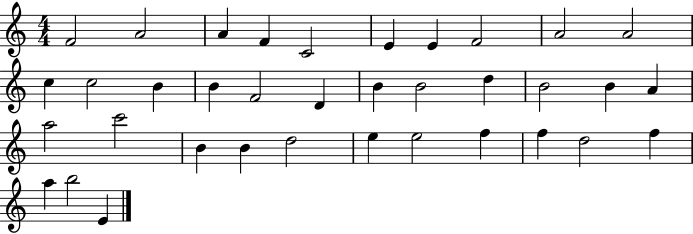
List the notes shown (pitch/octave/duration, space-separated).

F4/h A4/h A4/q F4/q C4/h E4/q E4/q F4/h A4/h A4/h C5/q C5/h B4/q B4/q F4/h D4/q B4/q B4/h D5/q B4/h B4/q A4/q A5/h C6/h B4/q B4/q D5/h E5/q E5/h F5/q F5/q D5/h F5/q A5/q B5/h E4/q